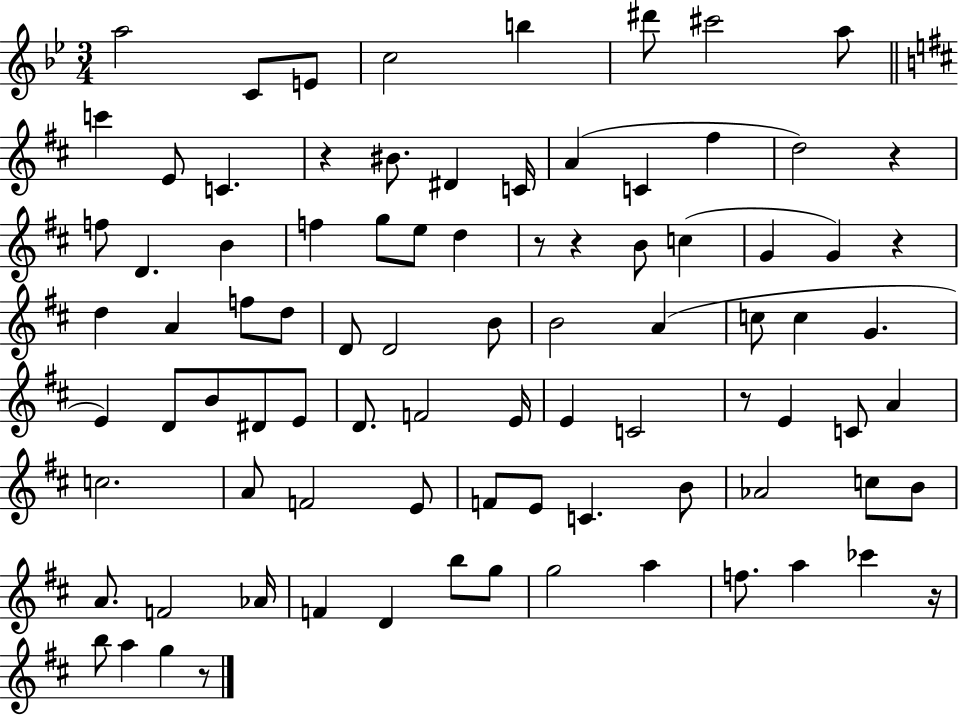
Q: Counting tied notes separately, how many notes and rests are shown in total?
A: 88